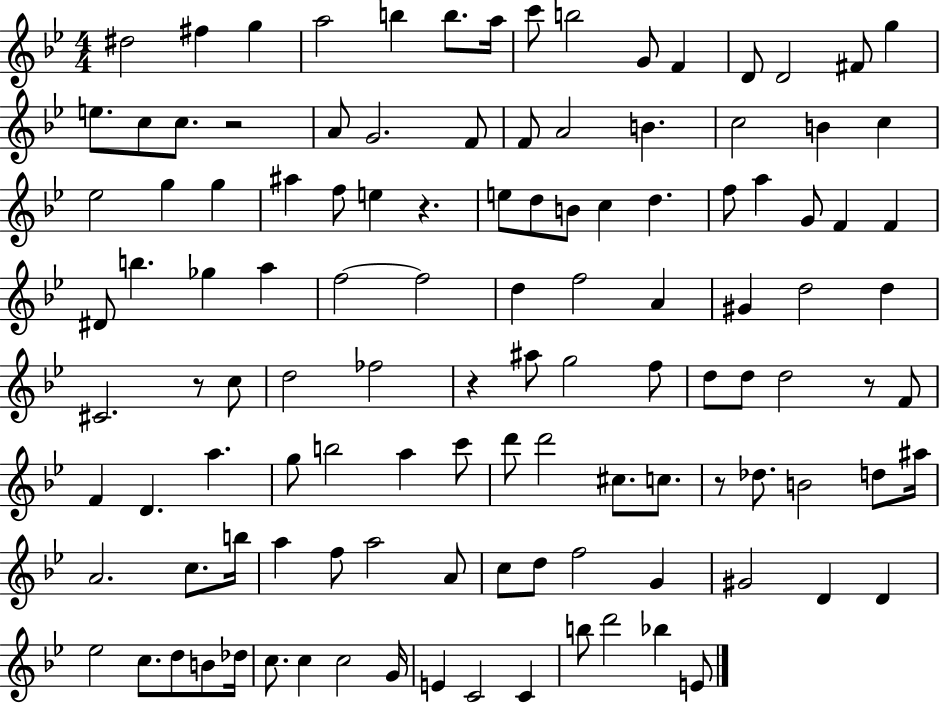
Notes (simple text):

D#5/h F#5/q G5/q A5/h B5/q B5/e. A5/s C6/e B5/h G4/e F4/q D4/e D4/h F#4/e G5/q E5/e. C5/e C5/e. R/h A4/e G4/h. F4/e F4/e A4/h B4/q. C5/h B4/q C5/q Eb5/h G5/q G5/q A#5/q F5/e E5/q R/q. E5/e D5/e B4/e C5/q D5/q. F5/e A5/q G4/e F4/q F4/q D#4/e B5/q. Gb5/q A5/q F5/h F5/h D5/q F5/h A4/q G#4/q D5/h D5/q C#4/h. R/e C5/e D5/h Fb5/h R/q A#5/e G5/h F5/e D5/e D5/e D5/h R/e F4/e F4/q D4/q. A5/q. G5/e B5/h A5/q C6/e D6/e D6/h C#5/e. C5/e. R/e Db5/e. B4/h D5/e A#5/s A4/h. C5/e. B5/s A5/q F5/e A5/h A4/e C5/e D5/e F5/h G4/q G#4/h D4/q D4/q Eb5/h C5/e. D5/e B4/e Db5/s C5/e. C5/q C5/h G4/s E4/q C4/h C4/q B5/e D6/h Bb5/q E4/e